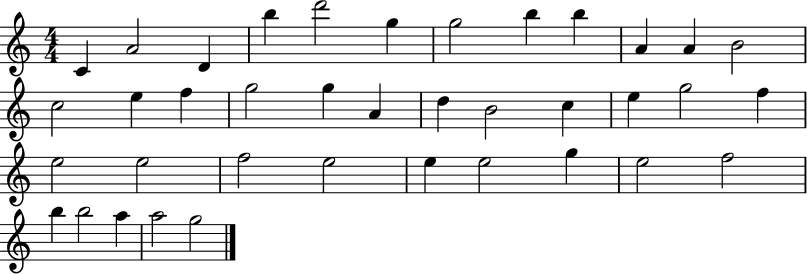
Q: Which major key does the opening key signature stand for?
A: C major